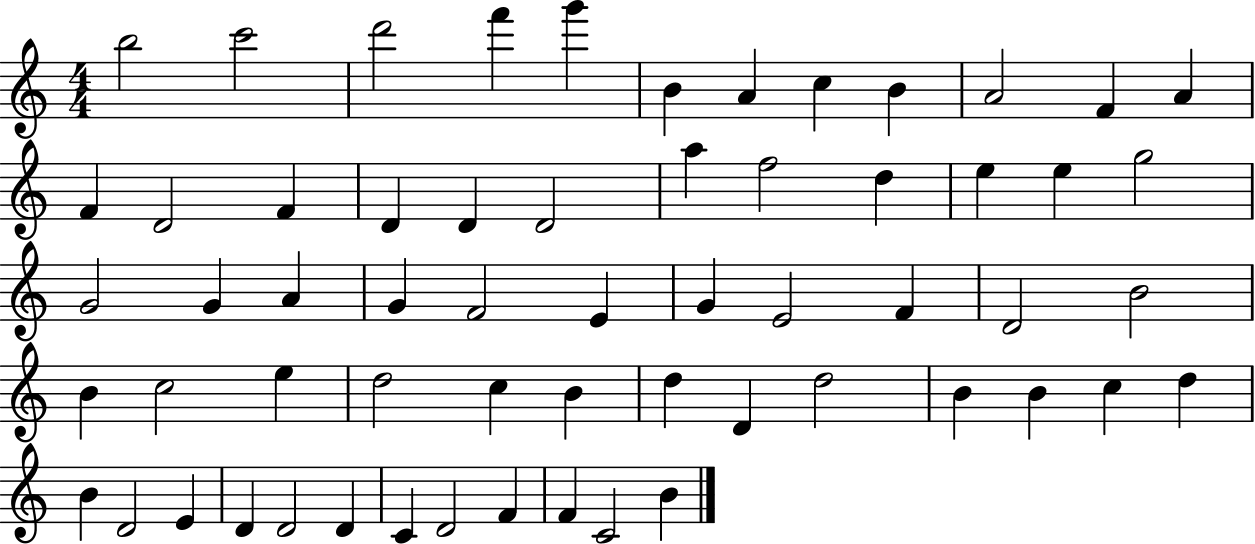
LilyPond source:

{
  \clef treble
  \numericTimeSignature
  \time 4/4
  \key c \major
  b''2 c'''2 | d'''2 f'''4 g'''4 | b'4 a'4 c''4 b'4 | a'2 f'4 a'4 | \break f'4 d'2 f'4 | d'4 d'4 d'2 | a''4 f''2 d''4 | e''4 e''4 g''2 | \break g'2 g'4 a'4 | g'4 f'2 e'4 | g'4 e'2 f'4 | d'2 b'2 | \break b'4 c''2 e''4 | d''2 c''4 b'4 | d''4 d'4 d''2 | b'4 b'4 c''4 d''4 | \break b'4 d'2 e'4 | d'4 d'2 d'4 | c'4 d'2 f'4 | f'4 c'2 b'4 | \break \bar "|."
}